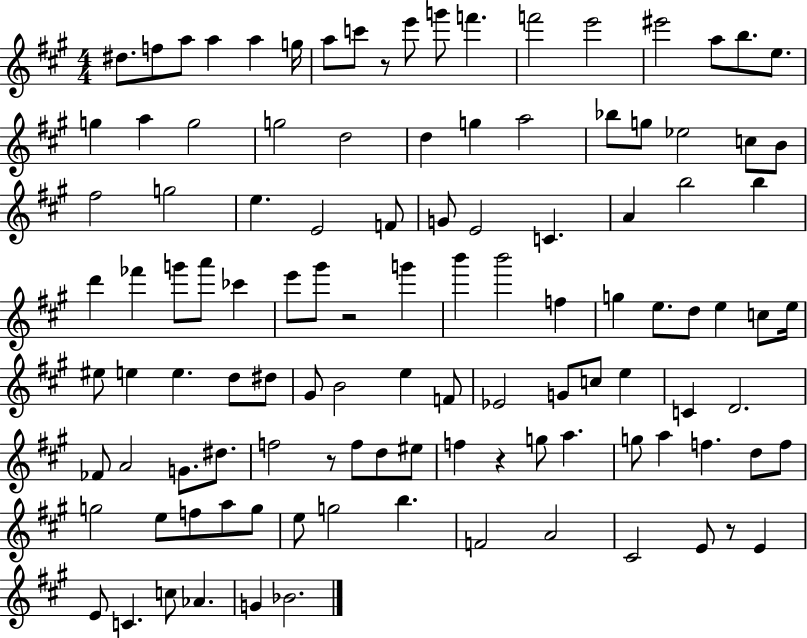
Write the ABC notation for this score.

X:1
T:
M:4/4
L:1/8
K:A
^d3/2 =f a a2 a2 =g/2 | a =c' z e' =g' =f'3 | =f'4 e'4 | ^e'4 a b3/2 =e3/2 |
=g2 a2 =g4 | =g4 d4 | d2 =g2 a4 | _b =g _e4 =c =B |
f4 =g4 | e3 E4 =F | =G E4 =C3 | A2 b4 b2 |
d'2 _f'2 =g' a' _c'2 | e' g' z4 =g'2 | b'2 b'4 =f2 | =g2 e3/2 d e2 =c e/2 |
^e =e2 =e3 d ^d | G B4 e2 =F | _E4 =G =c =e2 | =C2 D6 |
_F A4 =G3/2 ^d3/2 | =f4 z =f d ^e | =f2 z2 =g a3 | =g a2 =f3 d =f |
=g4 e =f a =g | e =g4 b3 | =F4 A4 | C4 E z E2 |
E =C3 =c _A3 | =G2 _B6 |]